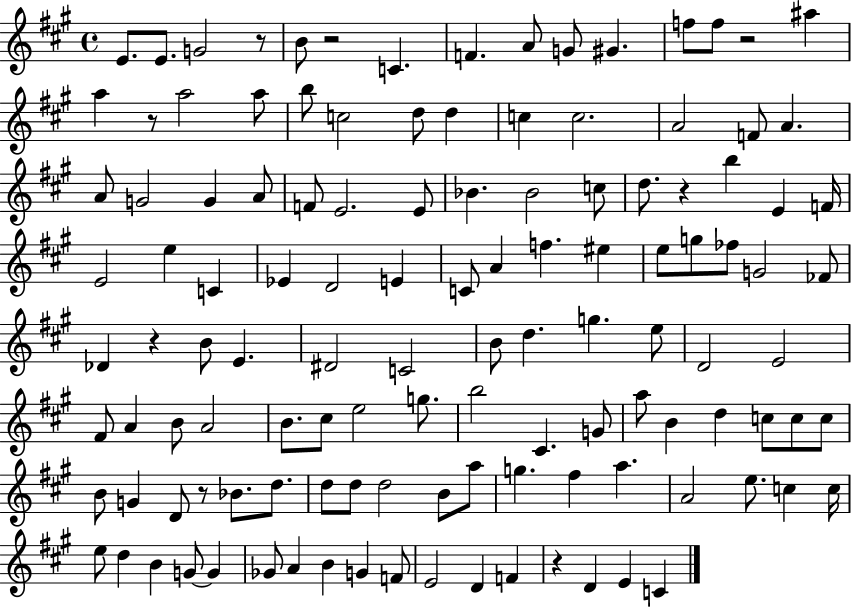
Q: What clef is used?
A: treble